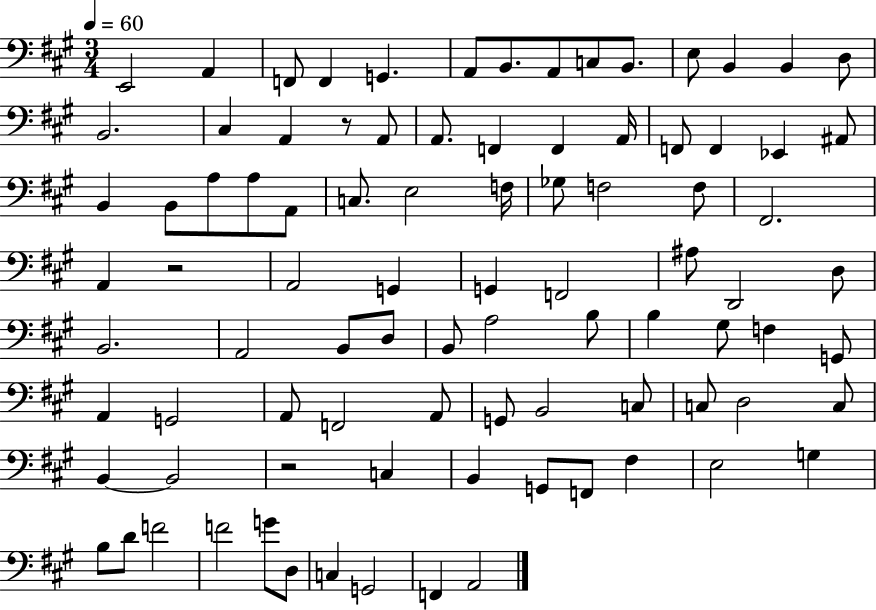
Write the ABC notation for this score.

X:1
T:
M:3/4
L:1/8
Q:1/4=60
K:A clef=bass
E,,4 A,,2 | =F,, =F,,2 =G,,3 | A,, B,,3/2 A,, =C, B,,3/2 | E, B,,2 B,,2 D, |
B,,6 | C,2 A,,2 z A,, | A,,3/2 =F,,2 =F,,2 A,,/2 | =F,, =F,,2 _E,,2 ^A,, |
B,,2 B,, A, A, A,, | =C,3/2 E,4 =F,/2 | _G, =F,4 =F, | F,,6 |
A,,2 z4 | A,,4 =G,,2 | =G,,2 =F,,4 | ^A, D,,4 D, |
B,,6 | A,,4 B,, D, | B,, A,4 B, | B,2 G, =F,2 =G,, |
A,,2 =G,,4 | A,, =F,,4 A,, | =G,, B,,4 =C, | =C, D,4 =C, |
B,,2- B,,4 | z4 =C,2 | B,,2 =G,, =F,, ^F,2 | E,4 =G,2 |
B, D =F4 | =F4 =G D, | =C,2 =G,,4 | =F,,2 A,,4 |]